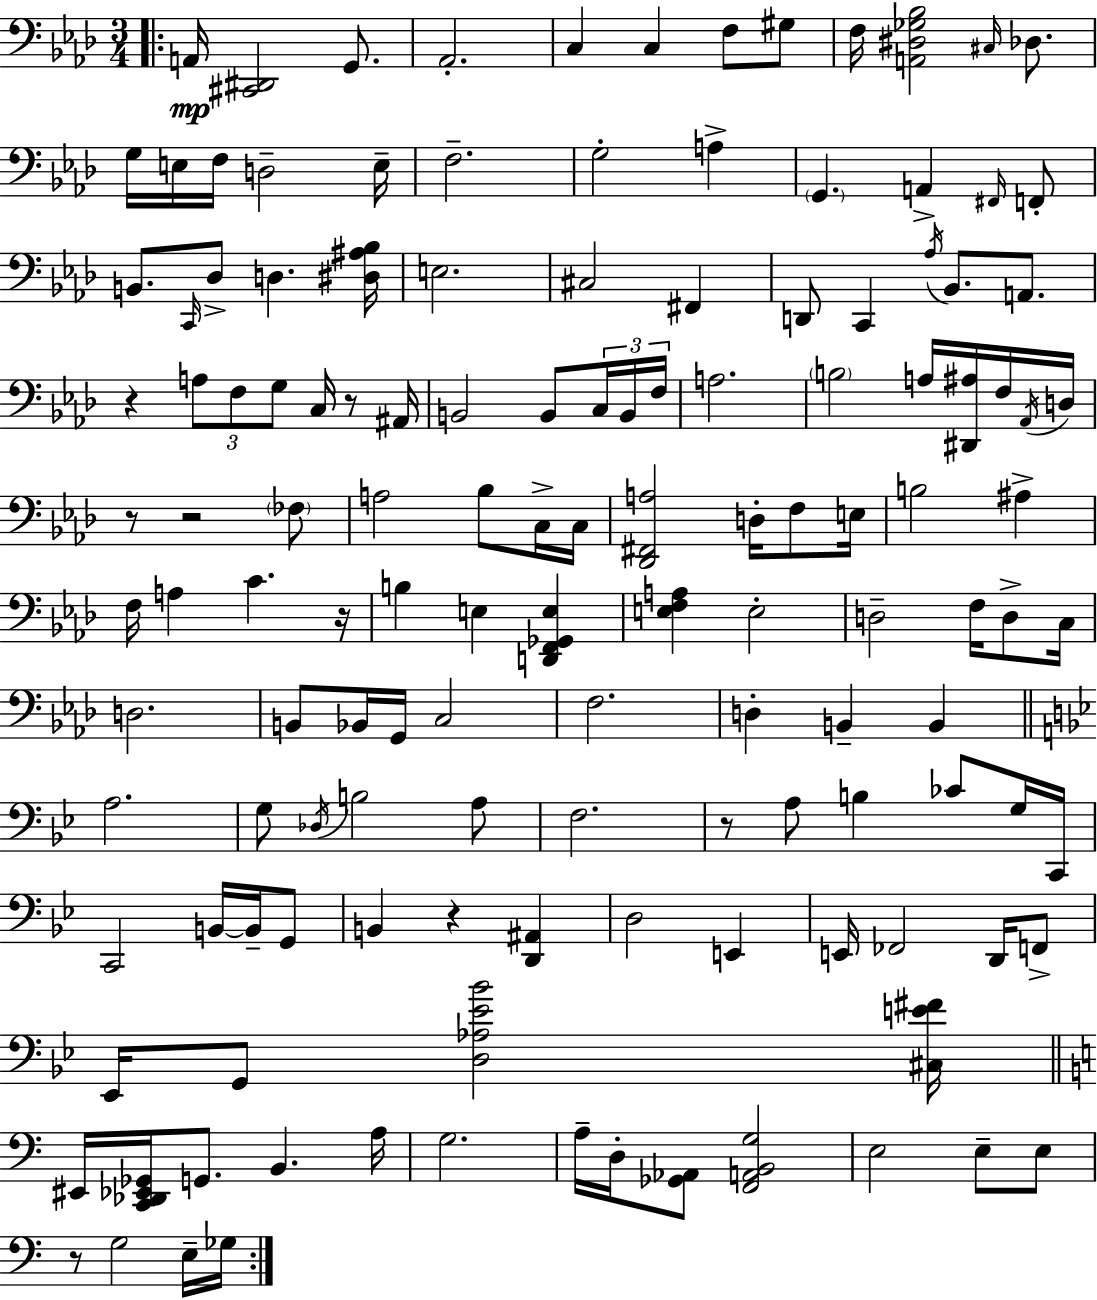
{
  \clef bass
  \numericTimeSignature
  \time 3/4
  \key aes \major
  \repeat volta 2 { \bar ".|:" a,16\mp <cis, dis,>2 g,8. | aes,2.-. | c4 c4 f8 gis8 | f16 <a, dis ges bes>2 \grace { cis16 } des8. | \break g16 e16 f16 d2-- e16-- | f2.-- | g2-. a4-> | \parenthesize g,4. a,4-> \grace { fis,16 } f,8-. | \break b,8. \grace { c,16 } des8-> d4. <dis ais bes>16 | e2. | cis2 fis,4 | d,8 c,4 \acciaccatura { aes16 } bes,8. a,8. | \break r4 \tuplet 3/2 { a8 f8 g8 } c16 r8 ais,16 | b,2 b,8 \tuplet 3/2 { c16 b,16 f16 } | a2. | \parenthesize b2 a16 <dis, ais>16 f16 \acciaccatura { aes,16 } d16 | \break r8 r2 \parenthesize fes8 | a2 bes8 c16-> c16 | <des, fis, a>2 d16-. f8 e16 | b2 ais4-> | \break f16 a4 c'4. r16 | b4 e4 <d, f, ges, e>4 | <e f a>4 e2-. | d2-- f16 d8-> c16 | \break d2. | b,8 bes,16 g,16 c2 | f2. | d4-. b,4-- b,4 | \break \bar "||" \break \key g \minor a2. | g8 \acciaccatura { des16 } b2 a8 | f2. | r8 a8 b4 ces'8 g16 c,16 | \break c,2 b,16~ b,16-- g,8 | b,4 r4 <d, ais,>4 | d2 e,4 | e,16 fes,2 d,16 f,8-> | \break ees,16 g,8 <d aes ees' bes'>2 <cis e' fis'>16 | \bar "||" \break \key c \major eis,16 <c, des, ees, ges,>16 g,8. b,4. a16 | g2. | a16-- d16-. <ges, aes,>8 <f, a, b, g>2 | e2 e8-- e8 | \break r8 g2 e16-- ges16 | }
}